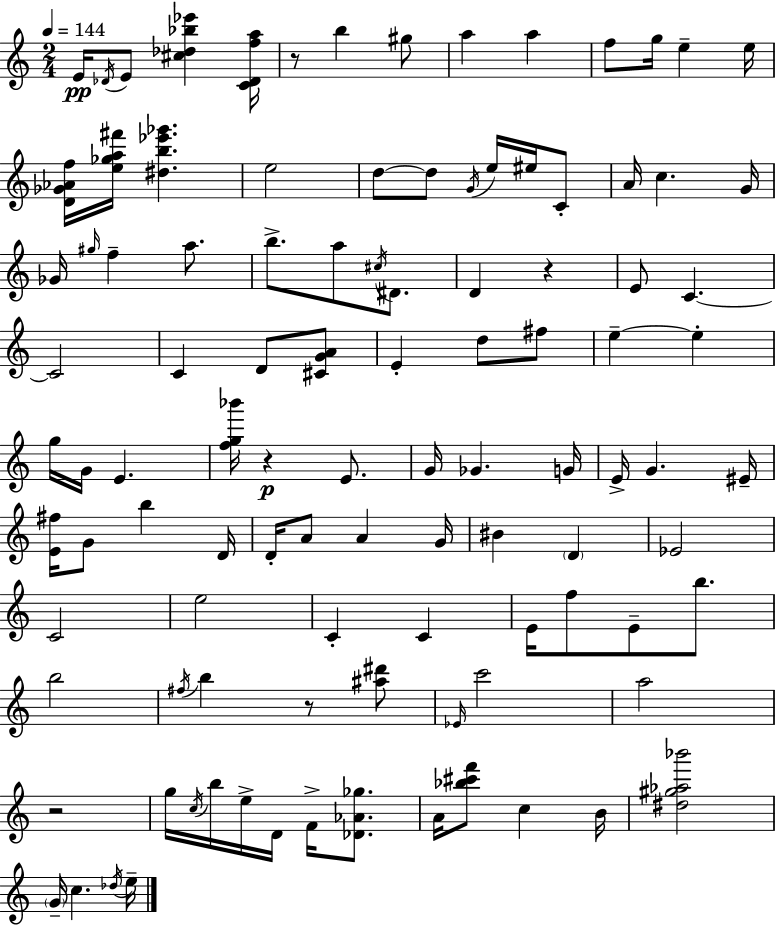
E4/s {Db4/s} E4/e [C#5,Db5,Bb5,Eb6]/q [C4,Db4,F5,A5]/s R/e B5/q G#5/e A5/q A5/q F5/e G5/s E5/q E5/s [D4,Gb4,Ab4,F5]/s [E5,Gb5,A5,F#6]/s [D#5,B5,Eb6,Gb6]/q. E5/h D5/e D5/e {G4/s} E5/s E#5/s C4/e A4/s C5/q. G4/s Gb4/s {G#5/s} F5/q A5/e. B5/e. A5/e {C#5/s} D#4/e. D4/q R/q E4/e C4/q. C4/h C4/q D4/e [C#4,G4,A4]/e E4/q D5/e F#5/e E5/q E5/q G5/s G4/s E4/q. [F5,G5,Bb6]/s R/q E4/e. G4/s Gb4/q. G4/s E4/s G4/q. E#4/s [E4,F#5]/s G4/e B5/q D4/s D4/s A4/e A4/q G4/s B#4/q D4/q Eb4/h C4/h E5/h C4/q C4/q E4/s F5/e E4/e B5/e. B5/h {F#5/s} B5/q R/e [A#5,D#6]/e {Eb4/s} C6/h A5/h R/h G5/s {C5/s} B5/s E5/s D4/s F4/s [Db4,Ab4,Gb5]/e. A4/s [Bb5,C#6,F6]/e C5/q B4/s [D#5,G#5,Ab5,Bb6]/h G4/s C5/q. {Db5/s} E5/s